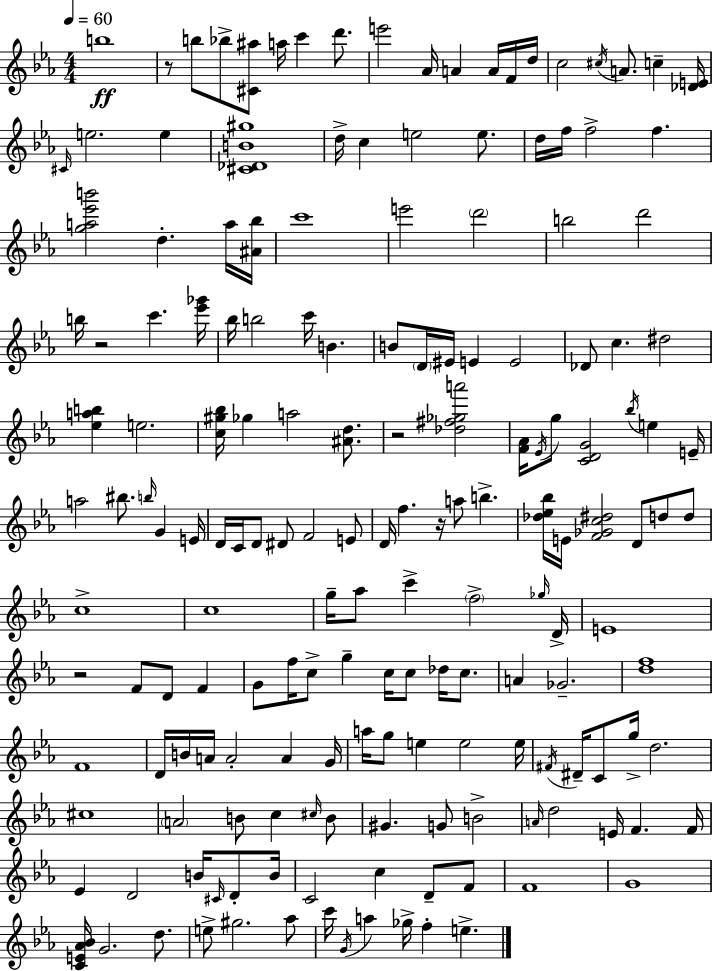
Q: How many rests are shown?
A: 5